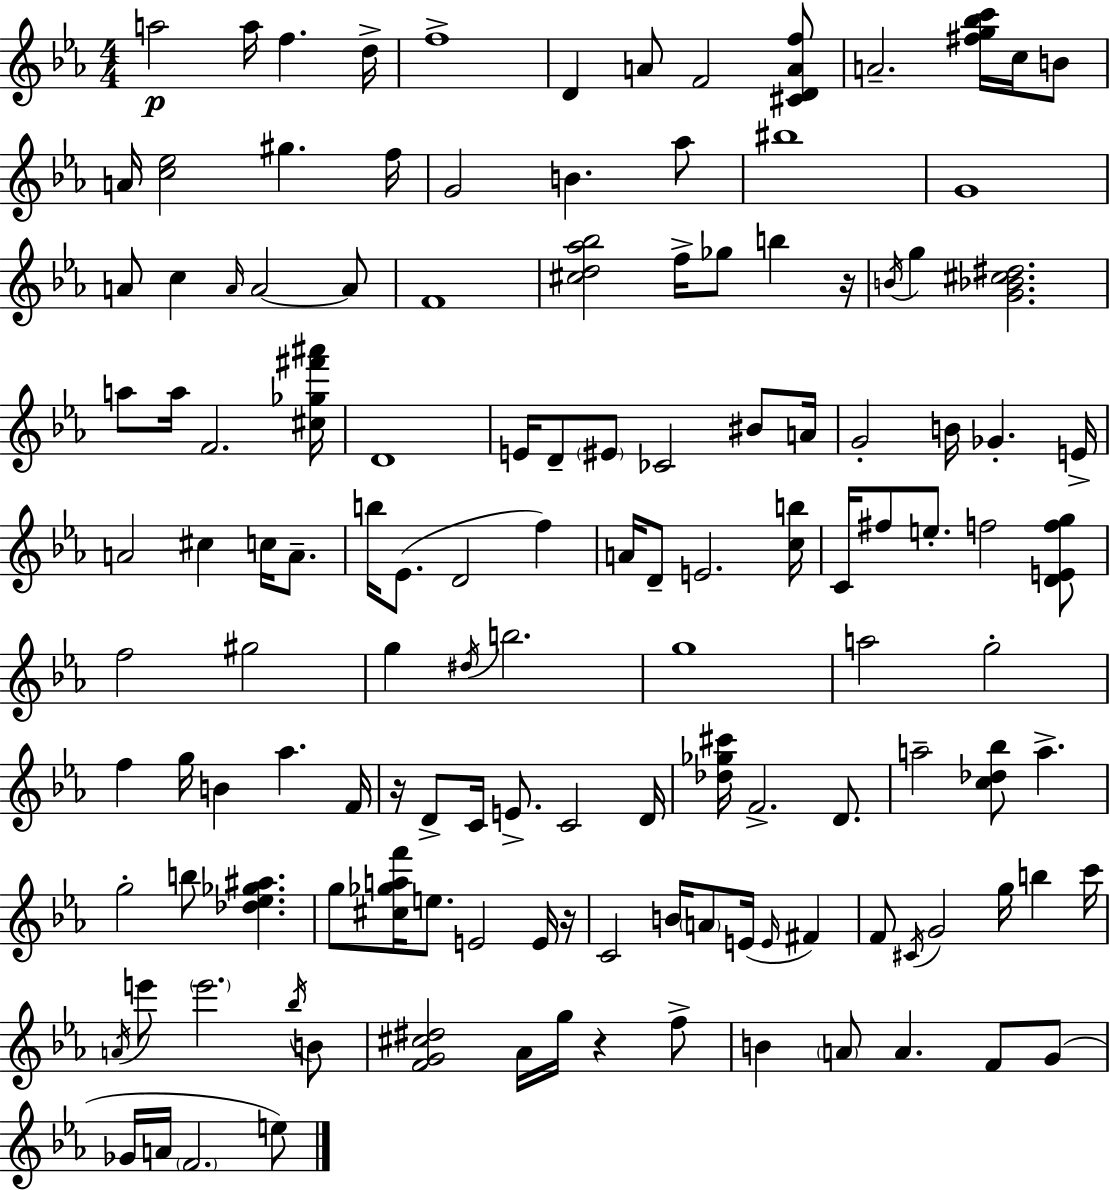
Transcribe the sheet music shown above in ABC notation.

X:1
T:
M:4/4
L:1/8
K:Eb
!p!=a4 =a/2 f3 !accent!d/2 | !accent!f8 | D2 =A F4 [^CD=Af] | !tenuto!=A6 [^fgbc']/2 c/2 =B |
=A/2 [ce]4 ^g3 f/2 | G4 =B3 a | ^b8 | G8 |
=A c2 {=A/2} =A4- =A | F8 | [^cdab]4 !accent!f/2 _g =b2 z/2 | {/=B/2} g2 [G_B^c^d]6 |
=a =a/2 F6 [^c_g^f'^a']/2 | D8 | =E/2 !tenuto!D ^E _C4 ^B =A/2 | .G4 =B/2 ._G3 !accent!=E/2 |
=A4 ^c2 =c/2 !tenuto!=A3/2 | =b/2 (E3/2 D4 f2) | =A/2 !tenuto!D =E6 [c=b]/2 | C/2 ^f .=e3/2 =f4 [D=E=fg] |
f4 ^g4 | g2 {/^d/2} =b6 | g8 | =a4 .g4 |
f2 g/2 =B2 a3 F/2 | z/2 !accent!D C/2 !accent!=E3/2 C4 D/2 | [_d_g^c']/2 !accent!F6 =D3/2 | !tenuto!=a4 [c_db] !accent!=a3 |
.g4 =b [_de_g^a]3 | g [^c_g=af']/2 =e3/2 =E4 =E/2 z/2 | C4 =B/2 =A (=E/2 {=E/2} ^F2) | F {/^C/2} G4 g/2 =b2 =c'/2 |
{/=A/2} =e' =e'6 {/b/2} =B | [FG^c^d]4 A/2 g/2 z2 !accent!f | =B2 =A =A3 F (G | _G/2 =A/2 F6 =e) |]